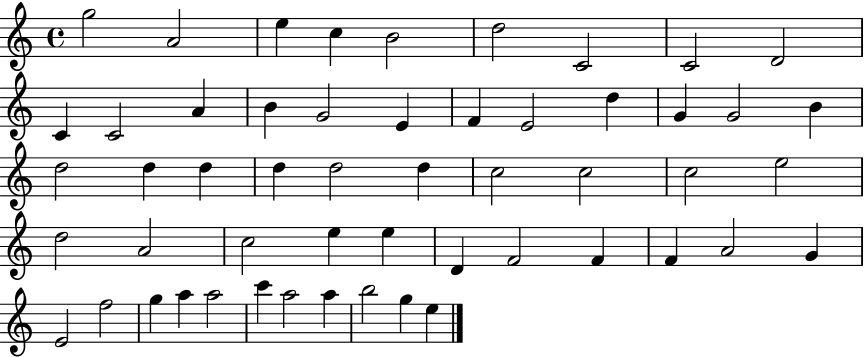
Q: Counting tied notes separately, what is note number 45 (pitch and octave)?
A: G5